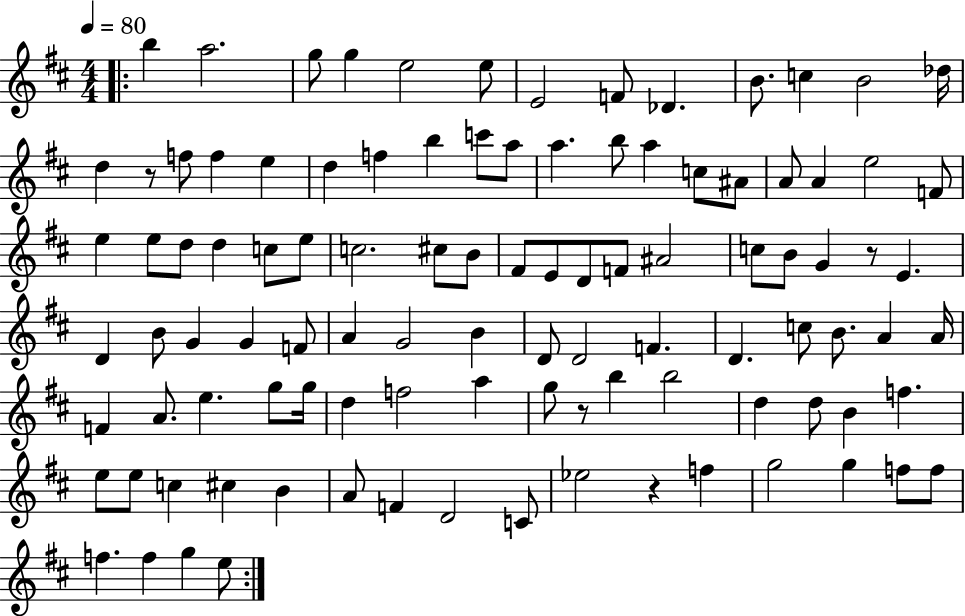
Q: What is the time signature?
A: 4/4